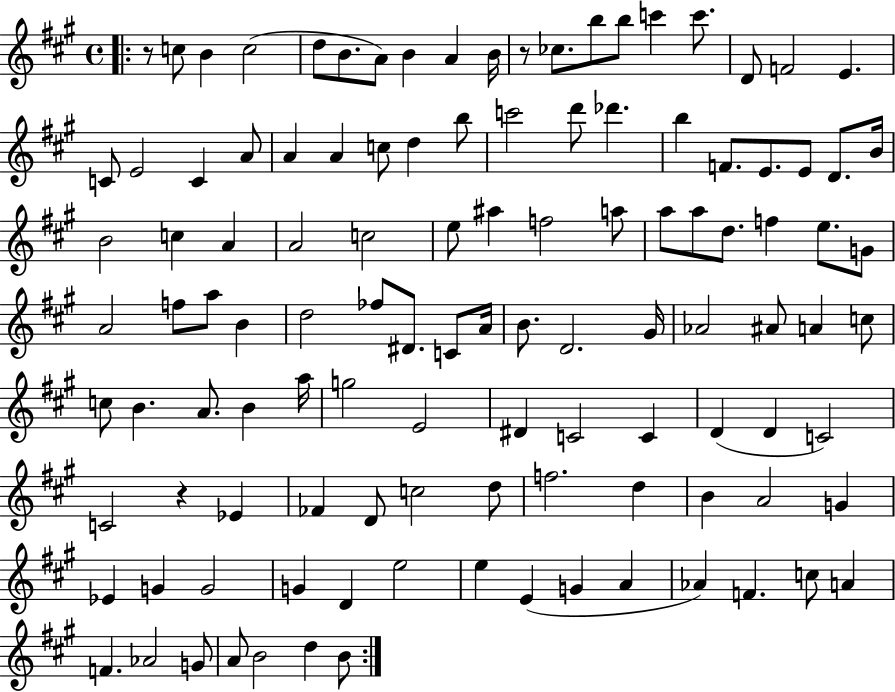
R/e C5/e B4/q C5/h D5/e B4/e. A4/e B4/q A4/q B4/s R/e Cb5/e. B5/e B5/e C6/q C6/e. D4/e F4/h E4/q. C4/e E4/h C4/q A4/e A4/q A4/q C5/e D5/q B5/e C6/h D6/e Db6/q. B5/q F4/e. E4/e. E4/e D4/e. B4/s B4/h C5/q A4/q A4/h C5/h E5/e A#5/q F5/h A5/e A5/e A5/e D5/e. F5/q E5/e. G4/e A4/h F5/e A5/e B4/q D5/h Fb5/e D#4/e. C4/e A4/s B4/e. D4/h. G#4/s Ab4/h A#4/e A4/q C5/e C5/e B4/q. A4/e. B4/q A5/s G5/h E4/h D#4/q C4/h C4/q D4/q D4/q C4/h C4/h R/q Eb4/q Fb4/q D4/e C5/h D5/e F5/h. D5/q B4/q A4/h G4/q Eb4/q G4/q G4/h G4/q D4/q E5/h E5/q E4/q G4/q A4/q Ab4/q F4/q. C5/e A4/q F4/q. Ab4/h G4/e A4/e B4/h D5/q B4/e